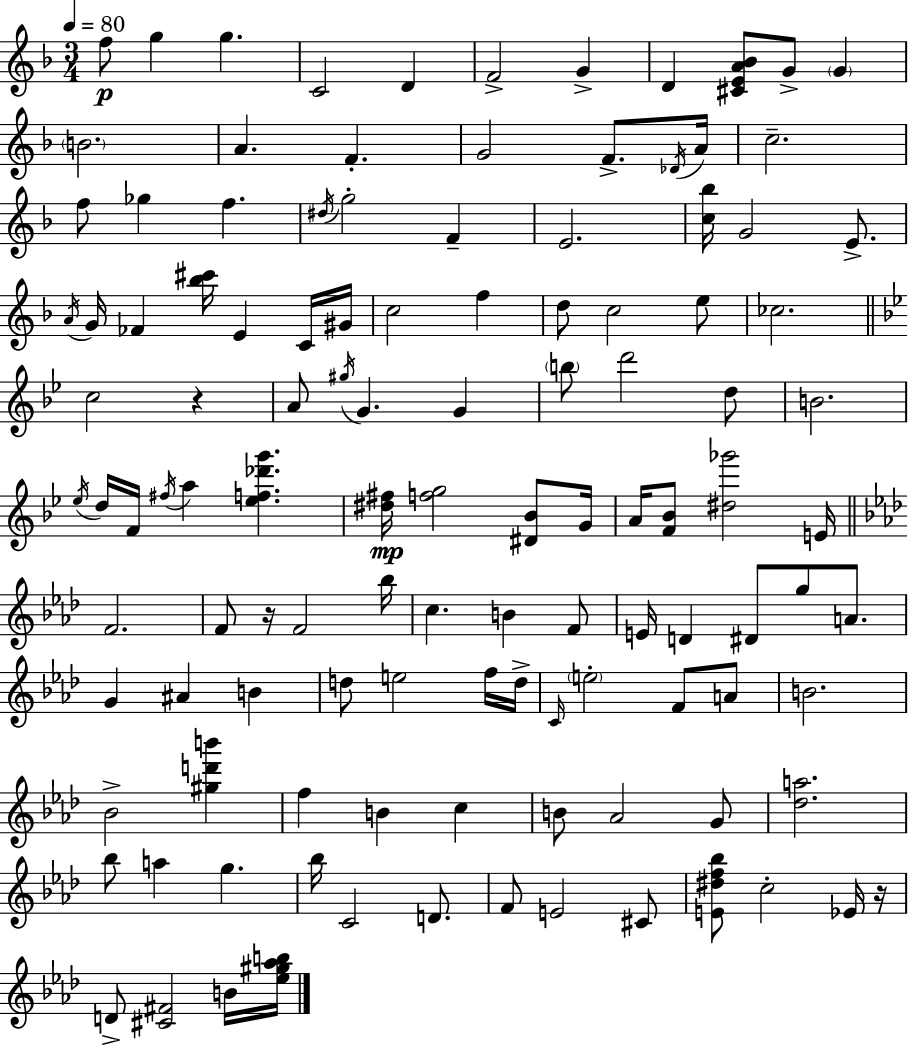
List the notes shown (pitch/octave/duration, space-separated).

F5/e G5/q G5/q. C4/h D4/q F4/h G4/q D4/q [C#4,E4,A4,Bb4]/e G4/e G4/q B4/h. A4/q. F4/q. G4/h F4/e. {Db4/s} A4/s C5/h. F5/e Gb5/q F5/q. {D#5/s} G5/h F4/q E4/h. [C5,Bb5]/s G4/h E4/e. {A4/s} G4/s Fb4/q [Bb5,C#6]/s E4/q C4/s G#4/s C5/h F5/q D5/e C5/h E5/e Cb5/h. C5/h R/q A4/e {G#5/s} G4/q. G4/q B5/e D6/h D5/e B4/h. {Eb5/s} D5/s F4/s {F#5/s} A5/q [Eb5,F5,Db6,G6]/q. [D#5,F#5]/s [F5,G5]/h [D#4,Bb4]/e G4/s A4/s [F4,Bb4]/e [D#5,Gb6]/h E4/s F4/h. F4/e R/s F4/h Bb5/s C5/q. B4/q F4/e E4/s D4/q D#4/e G5/e A4/e. G4/q A#4/q B4/q D5/e E5/h F5/s D5/s {C4/s} E5/h F4/e A4/e B4/h. Bb4/h [G#5,D6,B6]/q F5/q B4/q C5/q B4/e Ab4/h G4/e [Db5,A5]/h. Bb5/e A5/q G5/q. Bb5/s C4/h D4/e. F4/e E4/h C#4/e [E4,D#5,F5,Bb5]/e C5/h Eb4/s R/s D4/e [C#4,F#4]/h B4/s [Eb5,G#5,Ab5,B5]/s